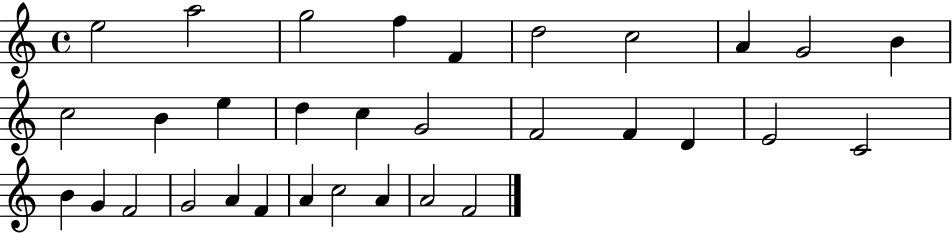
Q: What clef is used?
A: treble